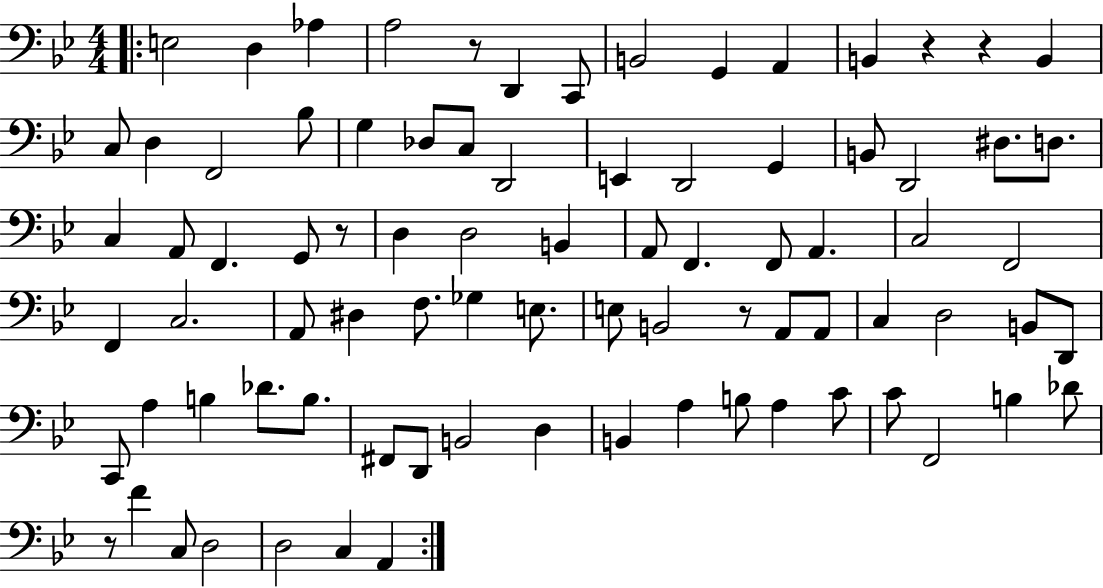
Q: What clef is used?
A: bass